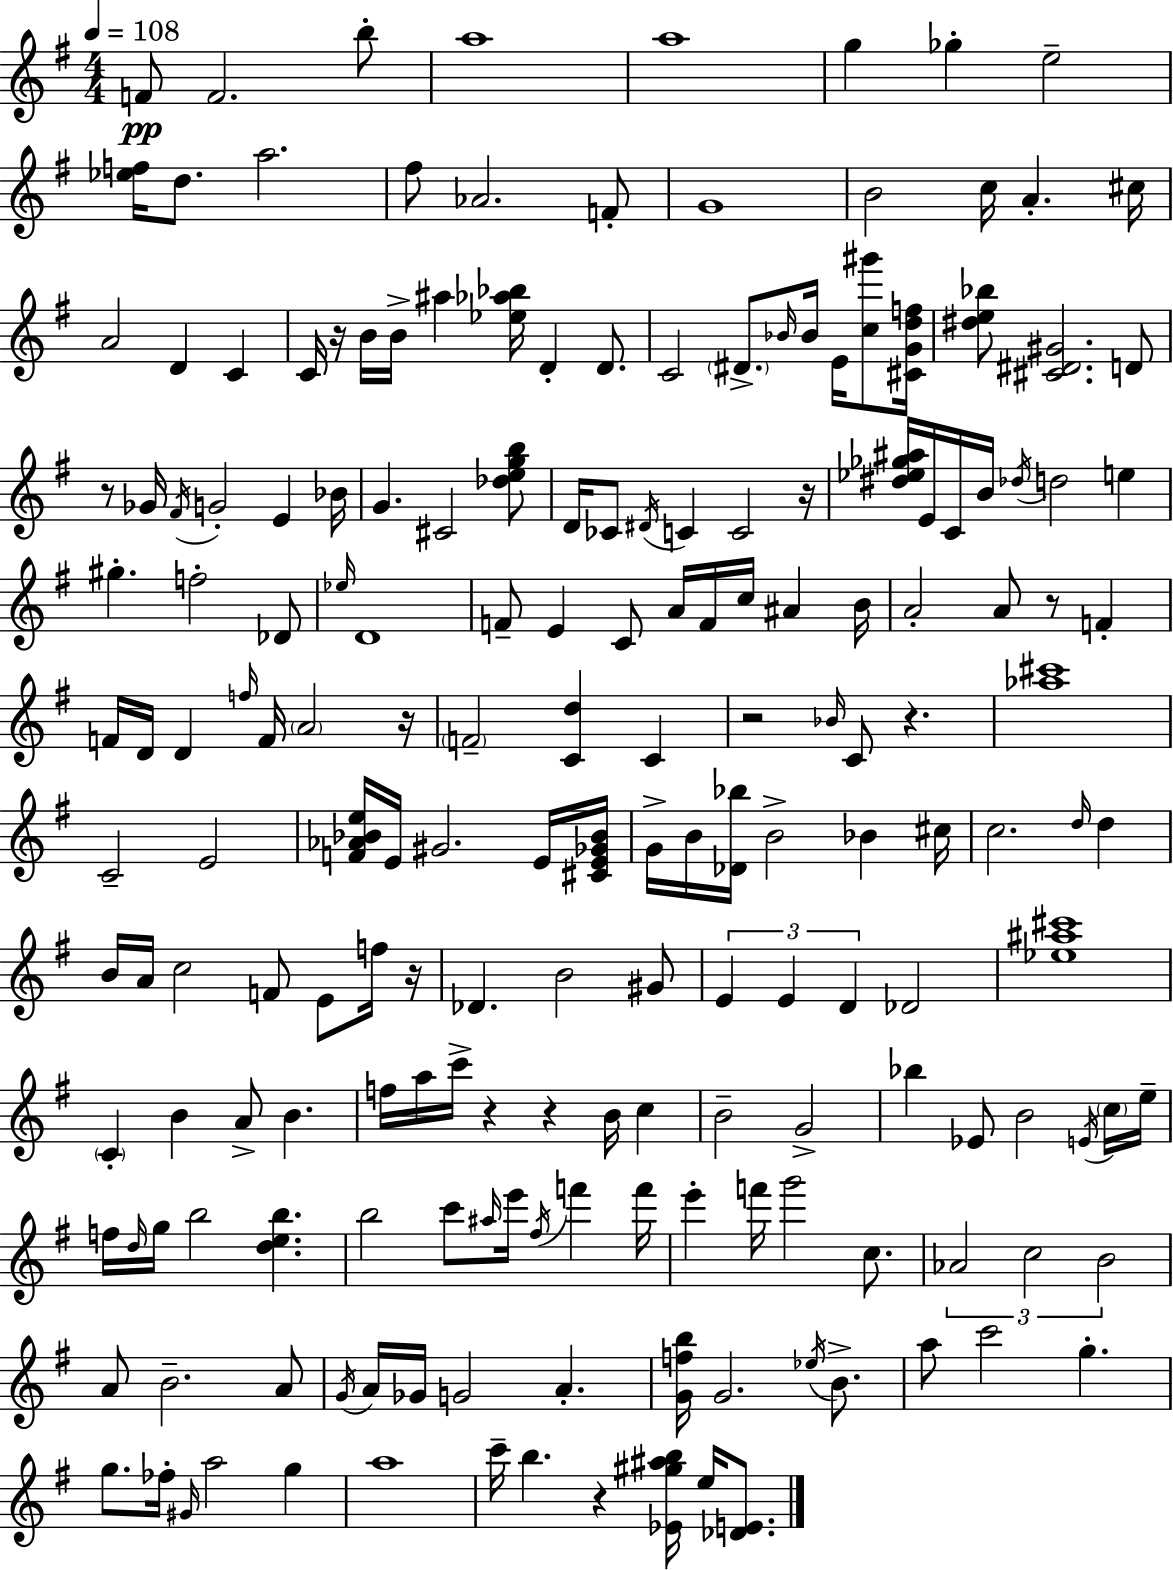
X:1
T:
M:4/4
L:1/8
Q:1/4=108
K:G
!pp!=F =F6 .b | a8 | a8 | g2 ._g2 !tenuto!e4 |
[_e=f]/2 d3/2 a6 | f _A6 .=F | G8 | B4 c/2 .A3 ^c/2 |
A4 D2 C2 | C/2 z/2 B/2 !accent!B/2 ^a2 [_e_a_b]/2 .D2 D3/2 | C4 !accent!^D3/2 {_B/2} _B/2 E/2 [c^g'] [^C=G=d=f]/2 | [^de_b] [^C^D^G]6 =D |
z _G/2 {/F/2} .=G4 E2 _B/2 | G3 ^C4 [_degb] | D/2 _C {/^D/2} =C2 =C4 z/2 | [^d_e_g^a]/2 =E/2 C/2 B/2 {/_d/2} =d4 =e2 |
.^g3 .=f4 _D | {_e/2} D8 | !tenuto!=F E2 C A/2 =F/2 c/2 ^A2 B/2 | .A4 A z .=F2 |
=F/2 D/2 D2 {=f/2} =F/2 A4 z/2 | !tenuto!=F4 [Cd]2 C2 | z4 {_B/2} C z3 | [_a^c']8 |
!tenuto!C4 E4 | [=F_A_Be]/2 E/2 ^G6 E/2 [^CE_G_B]/2 | !accent!G/2 B/2 [_D_b]/2 !accent!=B4 _B2 ^c/2 | c6 {d/2} d2 |
B/2 A/2 c4 =F E =f/2 z/2 | _D3 B4 ^G | (3E2 E2 D2 _D4 | [_e^a^c']8 |
.C2 B2 !accent!A B3 | =f/2 a/2 !accent!c'/2 z2 z2 B/2 c2 | !tenuto!B4 !accent!G4 | _b2 _E =B4 {/=E/2} c/2 !tenuto!=e/2 |
=f/2 {d/2} g/2 b4 [deb]3 | b4 c' {^a/2} e'/2 {/f/2} =f'2 =f'/2 | .e'2 =f'/2 g'4 c3/2 | (3_A4 c4 B4 |
A !tenuto!B6 A | {/G/2} A/2 _G/2 =G4 .A3 | [G=fb]/2 G6 {/_e/2} !accent!B3/2 | a c'4 .g3 |
g3/2 ._f/2 {^G/2} a4 =g2 | a8 | !tenuto!c'/2 b3 z2 [_E^g^ab]/2 =e/2 [_D=E]3/2 |]